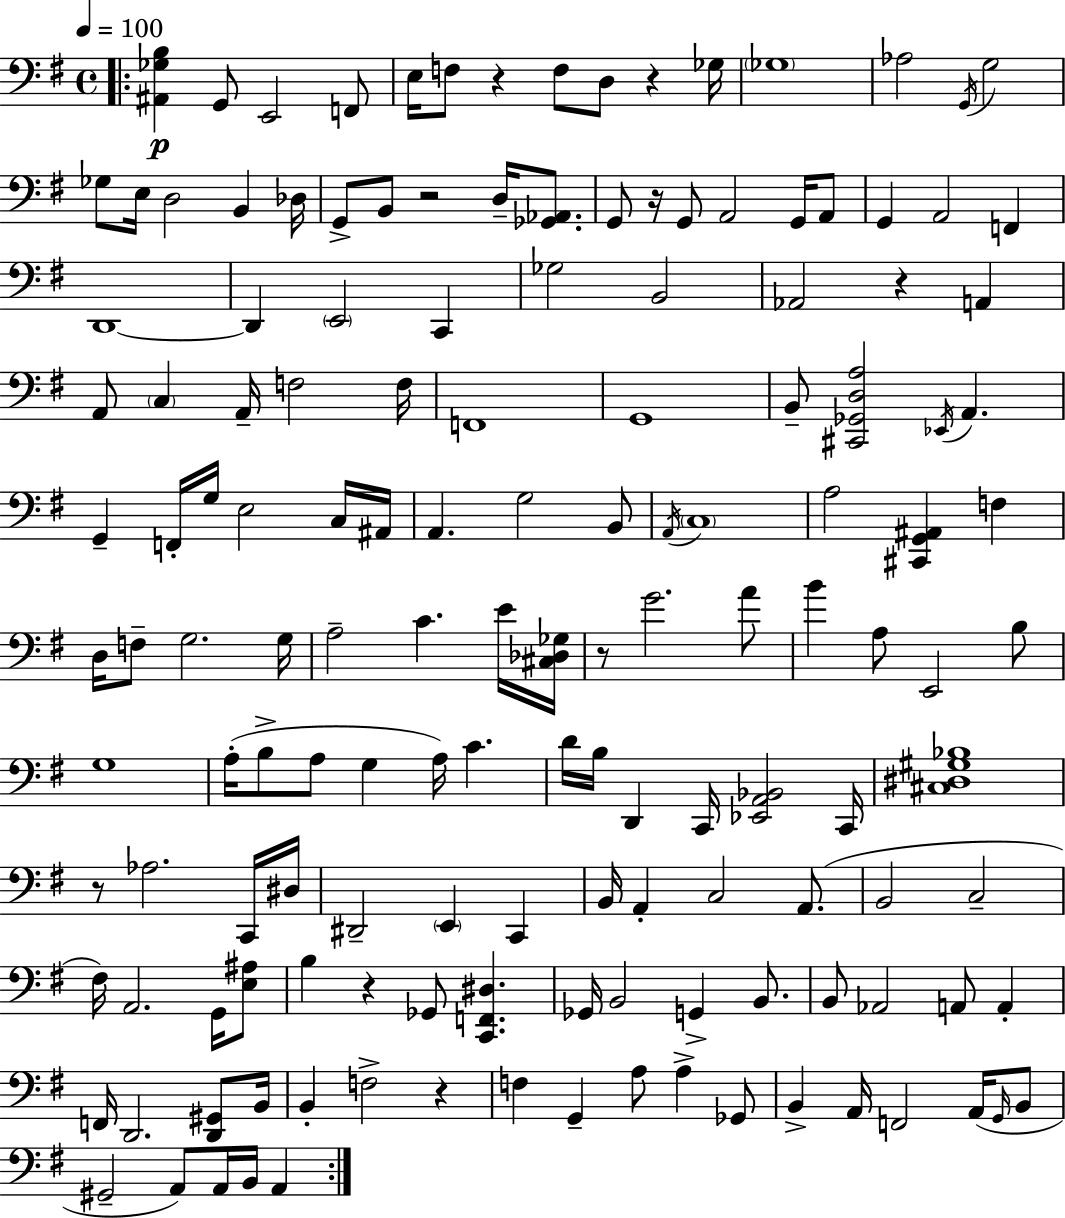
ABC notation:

X:1
T:
M:C
L:1/8
Q:1/4=100
K:G clef=bass
|: !p![^A,,_G,B,]2 =G,, E,,4 =F,, | E,/2 =F, z2 =F, D, z2 _G,/2 | _G,8 | _A,4 {/G,,/2} G,4 |
_G, E,/2 D,4 B,,2 _D,/2 | !accent!G,, B,, z4 !tenuto!D,/2 [_G,,_A,,]3/2 | G,, z/2 G,, A,,4 G,,/2 A,, | G,,2 A,,4 =F,,2 |
D,,8- | D,,2 E,,4 C,,2 | _G,4 B,,4 | _A,,4 z2 =A,,2 |
A,, C,2 !tenuto!A,,/2 =F,4 =F,/2 | =F,,8 | G,,8 | !tenuto!B,, [^C,,_G,,D,A,]4 {/_E,,/2} A,,3 |
!tenuto!G,,2 .=F,,/2 G,/2 E,4 C,/2 ^A,,/2 | A,,3 G,4 B,, | {/A,,/2} C,8 | A,4 [^C,,G,,^A,,]2 =F,2 |
D,/2 !tenuto!=F, G,6 G,/2 | !tenuto!A,4 C3 E/2 [^C,_D,_G,]/2 | z G6 A | B2 A, E,,4 B, |
G,8 | (.A,/2 !accent!B, A, G,2 A,/2) C3 | D/2 B,/2 D,,2 C,,/2 [_E,,A,,_B,,]4 C,,/2 | [^C,^D,^G,_B,]8 |
z _A,6 C,,/2 ^D,/2 | !tenuto!^D,,4 E,,2 C,,2 | B,,/2 .A,,2 C,4 (A,,3/2 | B,,4 !tenuto!C,4 |
F,/2) A,,6 G,,/2 [E,^A,] | B,2 z2 _G,, [C,,=F,,^D,]3 | _G,,/2 B,,4 !accent!=G,,2 B,,3/2 | B,, _A,,4 =A,, .=A,,2 |
=F,,/2 D,,6 [D,,^G,,] B,,/2 | .B,,2 !accent!=F,4 z2 | =F,2 !tenuto!G,,2 A, !accent!A,2 _G,, | !accent!B,,2 A,,/2 =F,,4 (A,,/2 {G,,/2} B,, |
!tenuto!^G,,4 A,,) A,,/2 B,,/2 A,,2 :|